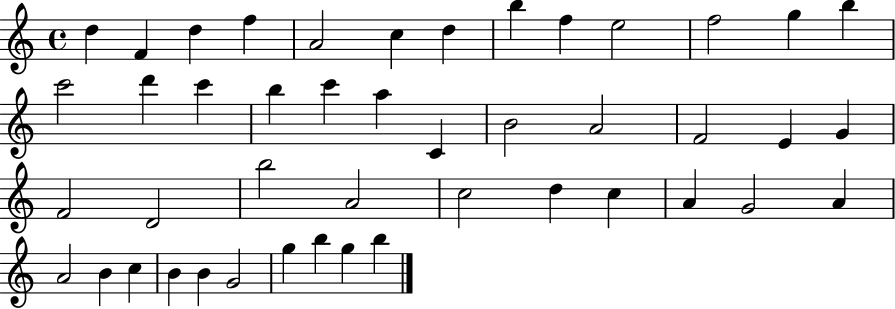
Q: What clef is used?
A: treble